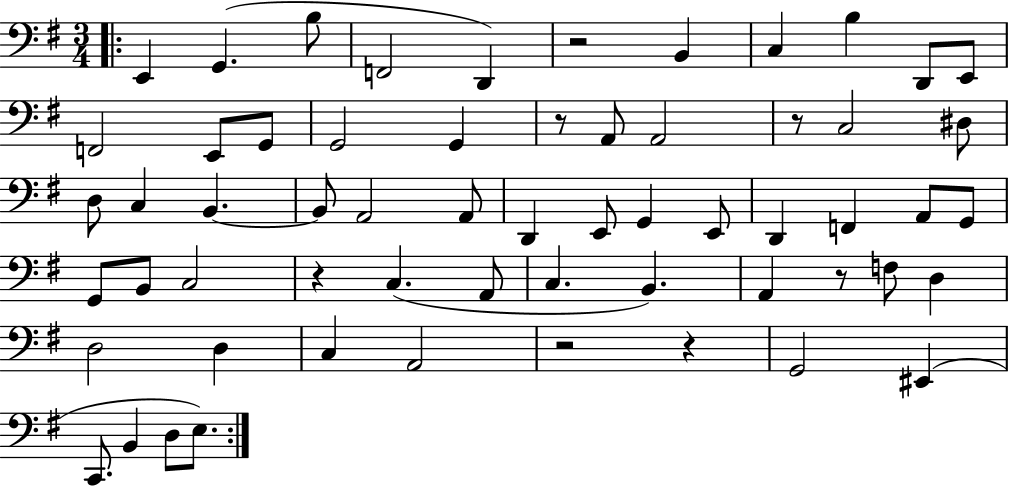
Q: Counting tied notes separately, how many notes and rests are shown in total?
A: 60